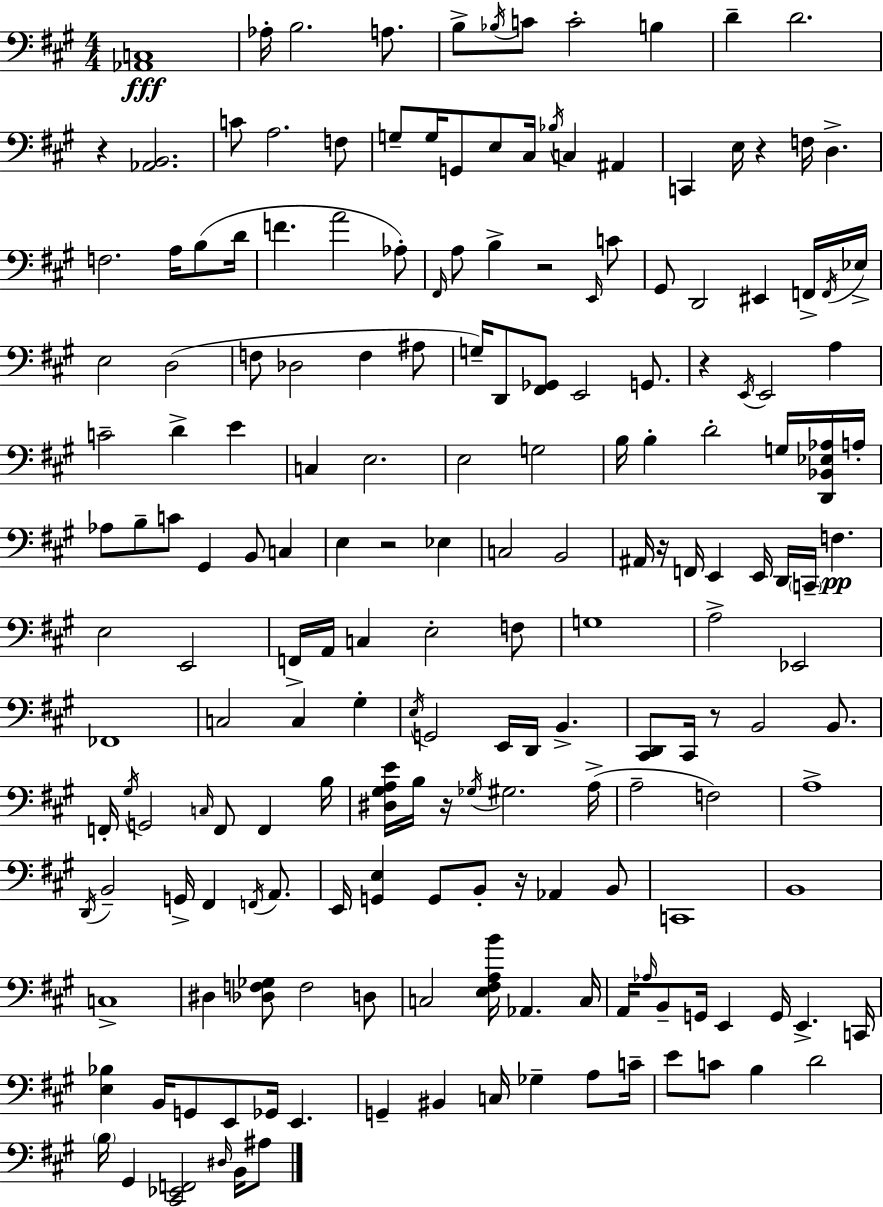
X:1
T:
M:4/4
L:1/8
K:A clef=bass
!fff![_A,,=C,]8 | ._A,/2 B,6 =A,3/2 | !accent!B, {/_B,/2} =C .=C4 =B,2 | !tenuto!D2 D6 |
z2 [_A,,B,,]6 | =C A,6 =F, | !tenuto!=G, =G,/2 =G,, E, C,/2 {/_B,/2} =C,2 ^A,,2 | =C,,2 E,/2 z2 =F,/2 !accent!D,3 |
=F,6 A,/2 (B, D/2 | =F3 A4 ._A,) | {F,,/2} A, !accent!B,2 z4 {E,,/2} =C | G,, D,,4 ^E,,2 !accent!=F,,/2 {/=F,,/2} !accent!_E,/2 |
E,4 (D,4 | =F, _D,4 =F,2 ^A, | !tenuto!=G,/2) D,, [F,,_G,,] E,,4 =G,,3/2 | z2 {/E,,/2} E,,4 A,2 |
!tenuto!=C4 !accent!D2 E2 | =C,2 E,6 | E,4 =G,4 | B,/2 .B,2 .D4 =G,/2 [D,,_B,,_E,_A,]/2 .=A,/2 |
_A, !tenuto!B, =C G,,2 B,, =C,2 | E,2 z4 _E,2 | =C,4 B,,4 | ^A,,/2 z/2 =F,,/2 E,,2 E,,/2 D,,/2 !tenuto!=C,,/2 !pp!=F,3 |
E,4 E,,4 | !accent!=F,,/2 A,,/2 =C,2 .E,4 =F, | =G,8 | !accent!A,4 _E,,4 |
_F,,8 | =C,4 =C,2 .G,2 | {/E,/2} =G,,4 E,,/2 D,,/2 !accent!B,,3 | [C,,D,,] C,,/2 z B,,4 B,,3/2 |
.=F,,/2 {/G,/2} =G,,4 {=C,/2} =F,, =F,,2 B,/2 | [^D,G,A,E]/2 B,/2 z/2 {/_G,/2} ^G,6 (!accent!A,/2 | !tenuto!A,4 =F,4) | !accent!A,8 |
{/D,,/2} !tenuto!B,,4 !accent!=G,,/2 F,,2 {/=F,,/2} A,,3/2 | E,,/2 [=G,,E,]2 =G,, .B,, z/2 _A,,2 B,, | =C,,8 | B,,8 |
!accent!=C,8 | ^D,2 [_D,=F,_G,] =F,4 =D, | =C,4 [E,F,A,B]/2 _A,,3 =C,/2 | A,,/2 {_A,/2} !tenuto!B,, =G,,/2 E,,2 =G,,/2 !accent!E,,3 =C,,/2 |
[E,_B,]2 =B,,/2 =G,, E,, _G,,/2 E,,3 | !tenuto!=G,,2 ^B,,2 =C,/2 !tenuto!_G,2 A, !tenuto!=C/2 | E =C B,2 D4 | B,/2 G,,2 [C,,_E,,=F,,]4 {^D,/2} B,,/2 ^A, |]